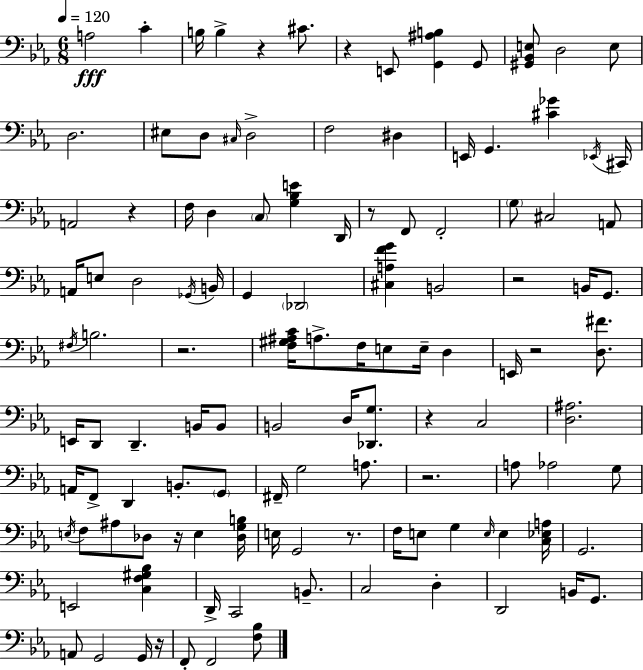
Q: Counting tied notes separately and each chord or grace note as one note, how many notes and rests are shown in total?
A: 119